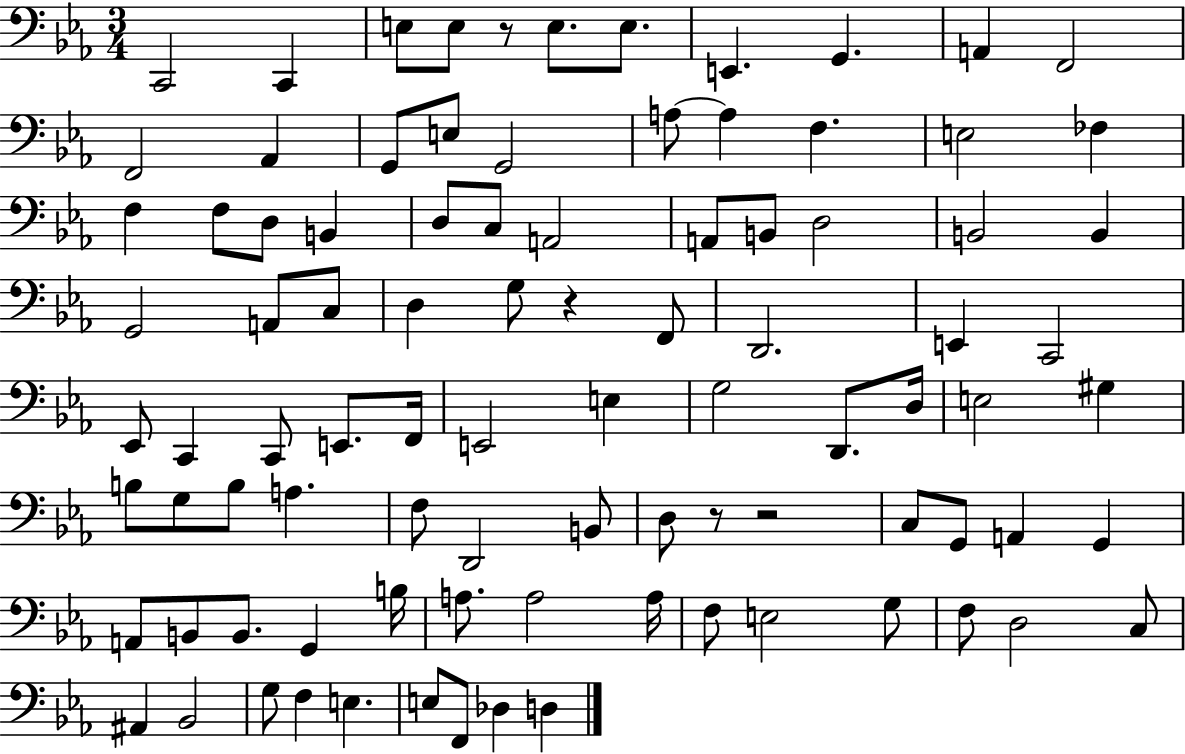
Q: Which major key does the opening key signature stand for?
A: Eb major